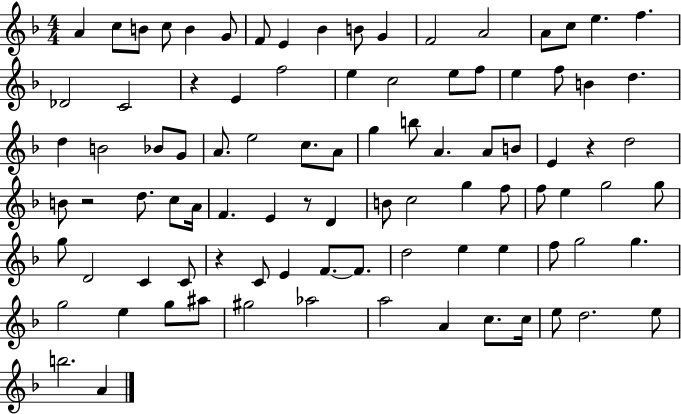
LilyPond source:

{
  \clef treble
  \numericTimeSignature
  \time 4/4
  \key f \major
  a'4 c''8 b'8 c''8 b'4 g'8 | f'8 e'4 bes'4 b'8 g'4 | f'2 a'2 | a'8 c''8 e''4. f''4. | \break des'2 c'2 | r4 e'4 f''2 | e''4 c''2 e''8 f''8 | e''4 f''8 b'4 d''4. | \break d''4 b'2 bes'8 g'8 | a'8. e''2 c''8. a'8 | g''4 b''8 a'4. a'8 b'8 | e'4 r4 d''2 | \break b'8 r2 d''8. c''8 a'16 | f'4. e'4 r8 d'4 | b'8 c''2 g''4 f''8 | f''8 e''4 g''2 g''8 | \break g''8 d'2 c'4 c'8 | r4 c'8 e'4 f'8.~ f'8. | d''2 e''4 e''4 | f''8 g''2 g''4. | \break g''2 e''4 g''8 ais''8 | gis''2 aes''2 | a''2 a'4 c''8. c''16 | e''8 d''2. e''8 | \break b''2. a'4 | \bar "|."
}